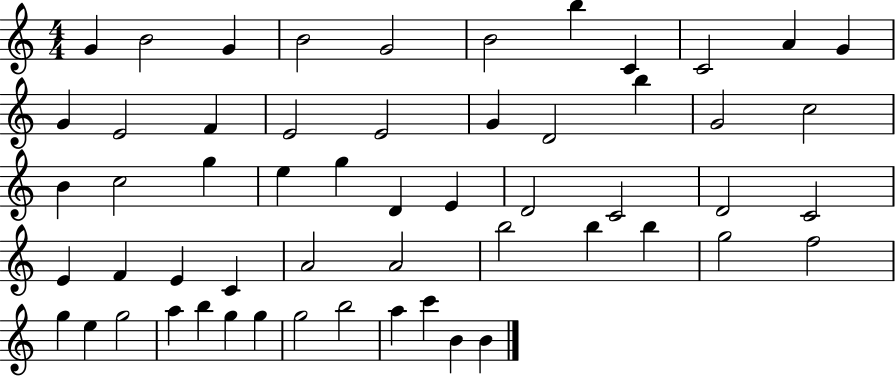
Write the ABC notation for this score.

X:1
T:
M:4/4
L:1/8
K:C
G2 B4 G2 | B4 G4 | B4 b2 C2 | C4 A2 G2 |
G2 E4 F2 | E4 E4 | G2 D4 b2 | G4 c4 |
B2 c4 g2 | e2 g2 D2 E2 | D4 C4 | D4 C4 |
E2 F2 E2 C2 | A4 A4 | b4 b2 b2 | g4 f4 |
g2 e2 g4 | a2 b2 g2 g2 | g4 b4 | a2 c'2 B2 B2 |]